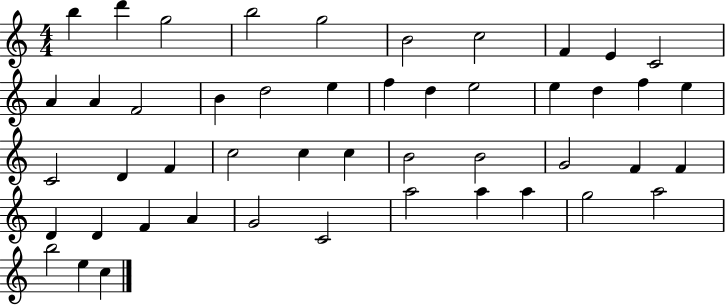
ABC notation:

X:1
T:
M:4/4
L:1/8
K:C
b2 d'2 g4 | b4 g4 | B4 c4 | F2 E2 C4 |
A2 A2 F4 | B2 d4 e2 | f2 d2 e4 | e2 d2 f2 e2 |
C4 D2 F2 | c4 c2 c2 | B4 B4 | G4 F2 F2 |
D2 D2 F2 A2 | G4 C4 | a4 a2 a2 | g4 a4 |
b4 e2 c2 |]